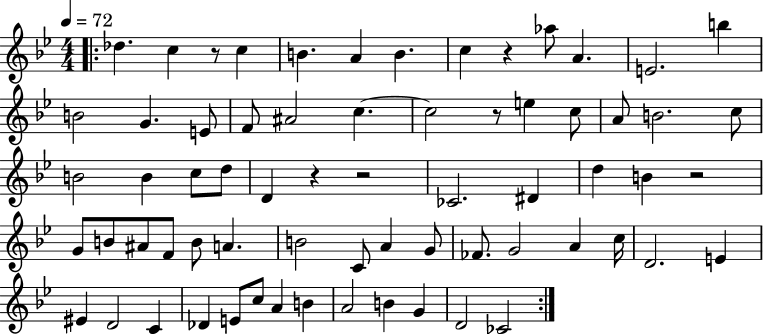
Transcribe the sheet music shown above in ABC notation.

X:1
T:
M:4/4
L:1/8
Q:1/4=72
K:Bb
|: _d3 c2 z c2 | =B3 A2 =B3 | c2 z2 _a =A3 | =E6 =b2 |
=B4 G3 =E | F ^A4 c3- | c4 z =e2 c | A =B6 c |
=B4 =B2 c d | D2 z2 z4 | _C6 ^D2 | d2 =B2 z4 |
G =B ^A F =B =A3 | =B4 C A2 G | _F3/2 G4 A2 c/2 | D6 =E2 |
^E2 D4 C2 | _D2 =E c A2 =B2 | A4 =B2 G2 | D4 _C4 :|